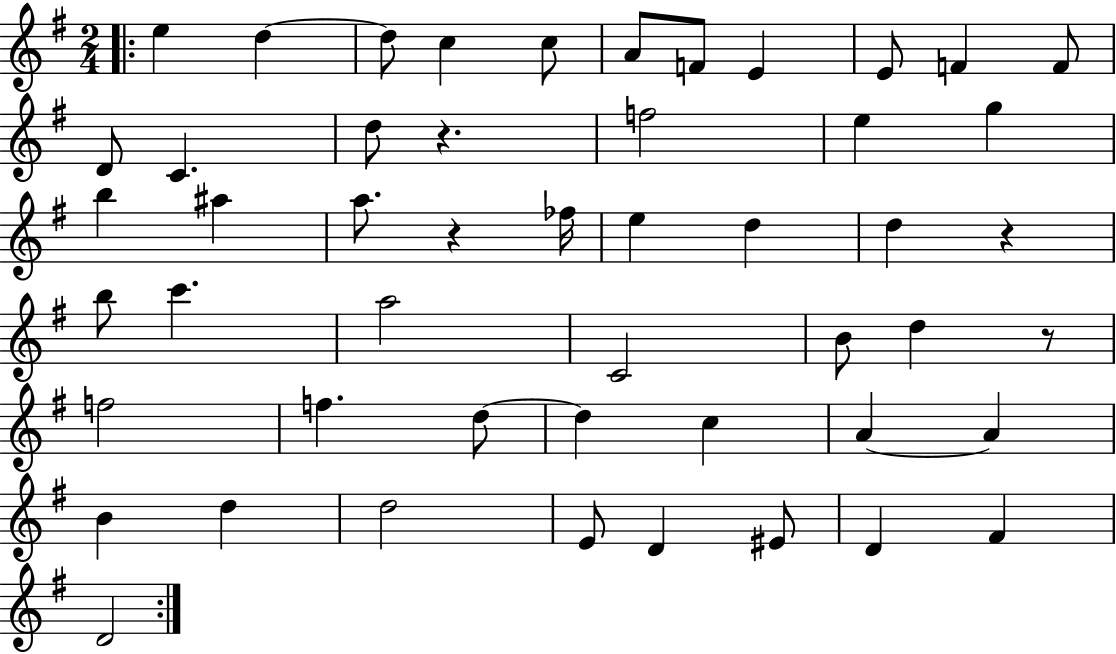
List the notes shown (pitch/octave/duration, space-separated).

E5/q D5/q D5/e C5/q C5/e A4/e F4/e E4/q E4/e F4/q F4/e D4/e C4/q. D5/e R/q. F5/h E5/q G5/q B5/q A#5/q A5/e. R/q Fb5/s E5/q D5/q D5/q R/q B5/e C6/q. A5/h C4/h B4/e D5/q R/e F5/h F5/q. D5/e D5/q C5/q A4/q A4/q B4/q D5/q D5/h E4/e D4/q E#4/e D4/q F#4/q D4/h